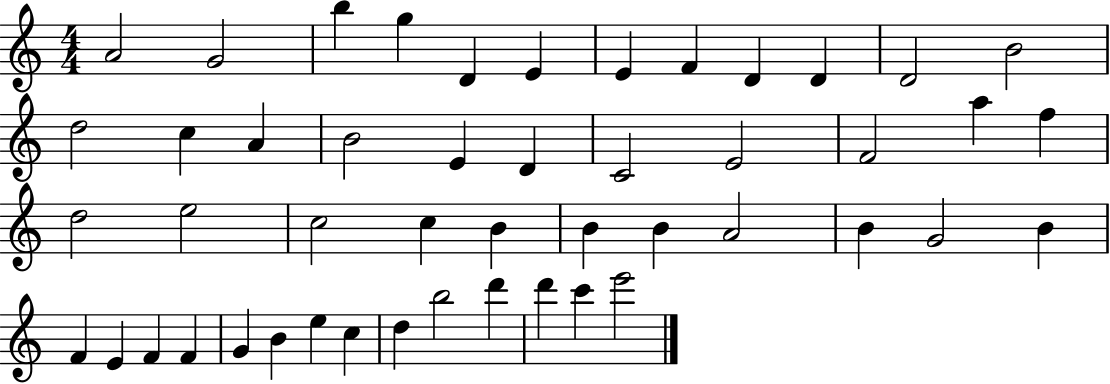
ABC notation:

X:1
T:
M:4/4
L:1/8
K:C
A4 G4 | b2 g2 D2 E2 | E2 F2 D2 D2 | D4 B4 |
d4 c2 A2 | B4 E2 D2 | C4 E4 | F4 a2 f2 |
d4 e4 | c4 c2 B2 | B2 B2 A4 | B2 G4 B2 |
F2 E2 F2 F2 | G2 B2 e2 c2 | d2 b4 d'2 | d'2 c'2 e'4 |]